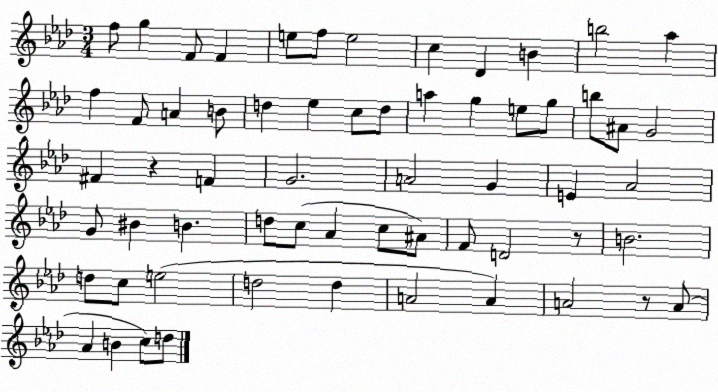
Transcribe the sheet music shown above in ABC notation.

X:1
T:
M:3/4
L:1/8
K:Ab
f g2 F F2 | =e f =e4 | c2 D2 =B2 | =b4 a2 |
f2 F =A2 =B | =d2 e2 c =d | =a2 g2 =e g | =b ^A G4 |
^F2 z2 =F2 | G6 | =A4 G2 | =E2 A4 |
G ^B2 =B3 | =d (c A2 c ^A) | F =D4 z | =B6 |
=d c (=e4 | =d4 =d2 | =A4 =A2) | =A4 z (=A |
A2 =B2 c) =d |]